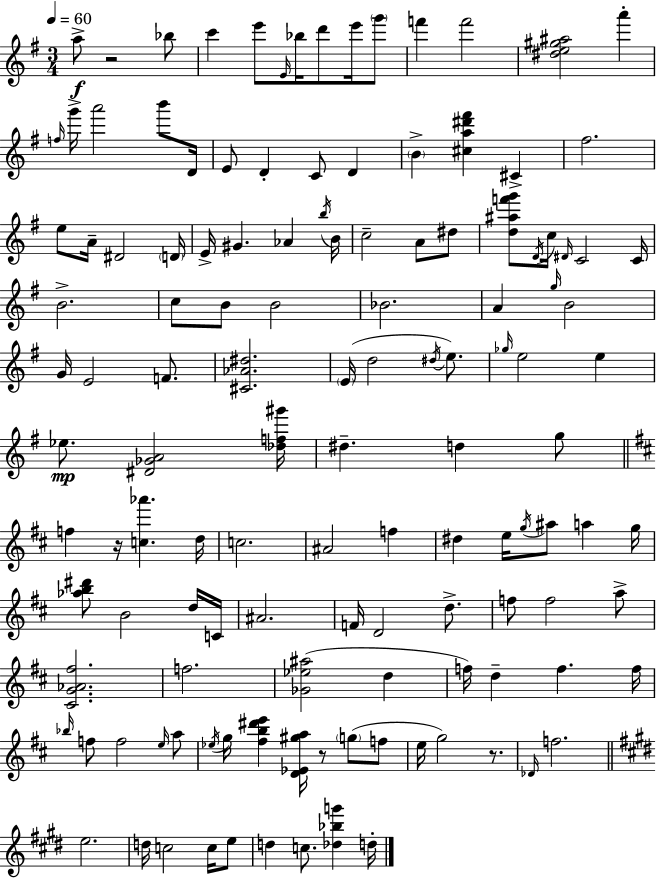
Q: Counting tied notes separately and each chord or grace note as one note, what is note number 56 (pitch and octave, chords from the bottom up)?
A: [C#4,Ab4,D#5]